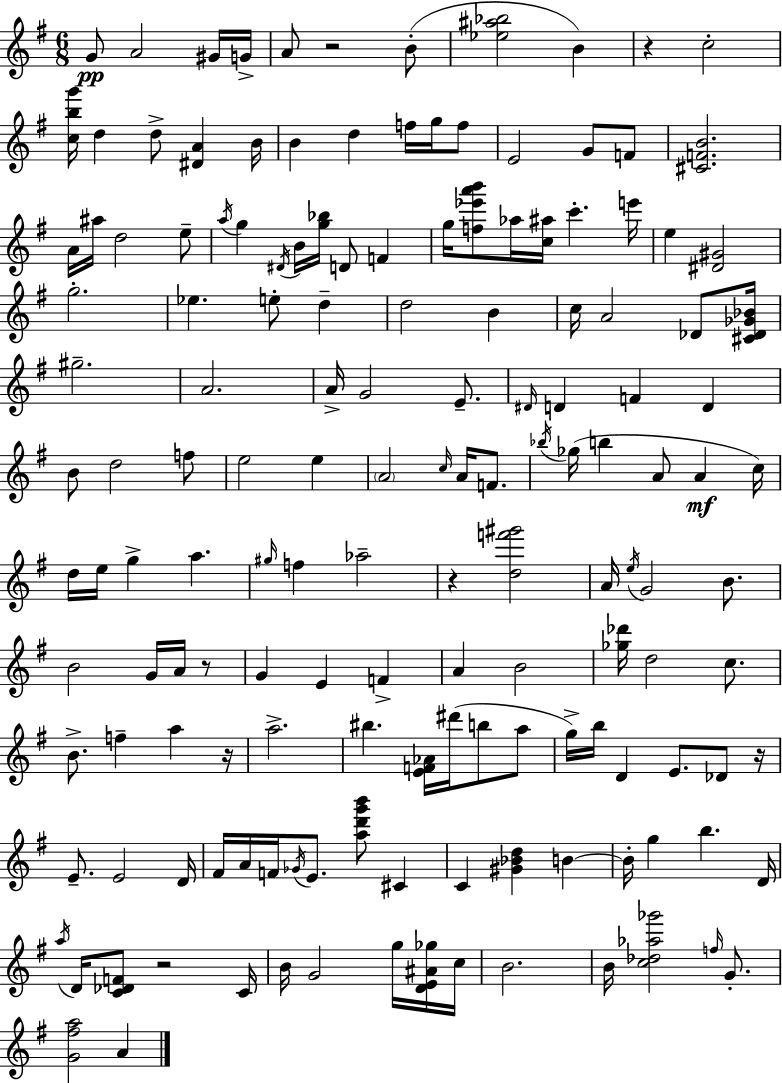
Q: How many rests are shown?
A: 7